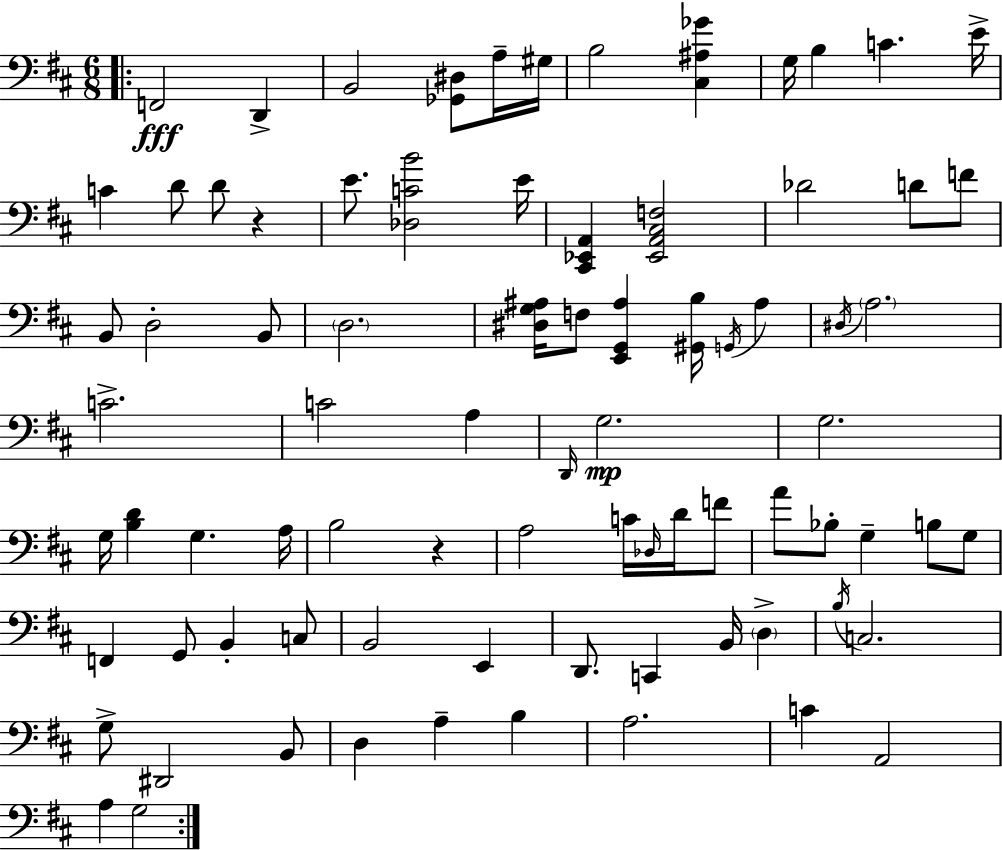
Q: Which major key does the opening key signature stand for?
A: D major